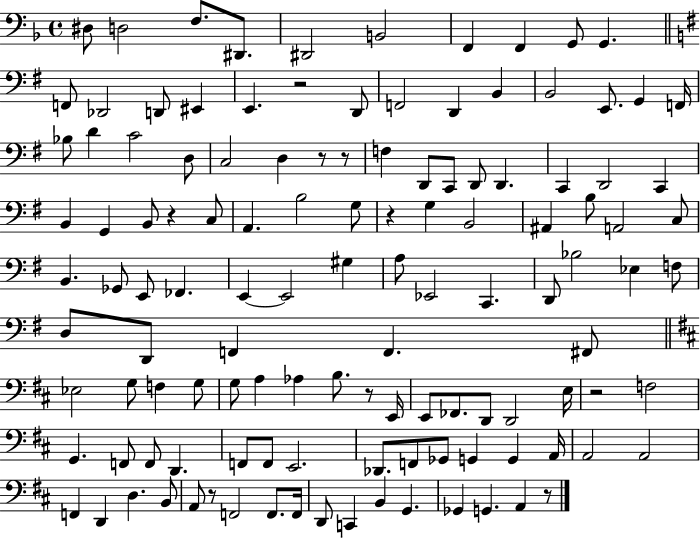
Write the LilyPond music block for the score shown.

{
  \clef bass
  \time 4/4
  \defaultTimeSignature
  \key f \major
  dis8 d2 f8. dis,8. | dis,2 b,2 | f,4 f,4 g,8 g,4. | \bar "||" \break \key e \minor f,8 des,2 d,8 eis,4 | e,4. r2 d,8 | f,2 d,4 b,4 | b,2 e,8. g,4 f,16 | \break bes8 d'4 c'2 d8 | c2 d4 r8 r8 | f4 d,8 c,8 d,8 d,4. | c,4 d,2 c,4 | \break b,4 g,4 b,8 r4 c8 | a,4. b2 g8 | r4 g4 b,2 | ais,4 b8 a,2 c8 | \break b,4. ges,8 e,8 fes,4. | e,4~ e,2 gis4 | a8 ees,2 c,4. | d,8 bes2 ees4 f8 | \break d8 d,8 f,4 f,4. fis,8 | \bar "||" \break \key b \minor ees2 g8 f4 g8 | g8 a4 aes4 b8. r8 e,16 | e,8 fes,8. d,8 d,2 e16 | r2 f2 | \break g,4. f,8 f,8 d,4. | f,8 f,8 e,2. | des,8. f,8 ges,8 g,4 g,4 a,16 | a,2 a,2 | \break f,4 d,4 d4. b,8 | a,8 r8 f,2 f,8. f,16 | d,8 c,4 b,4 g,4. | ges,4 g,4. a,4 r8 | \break \bar "|."
}